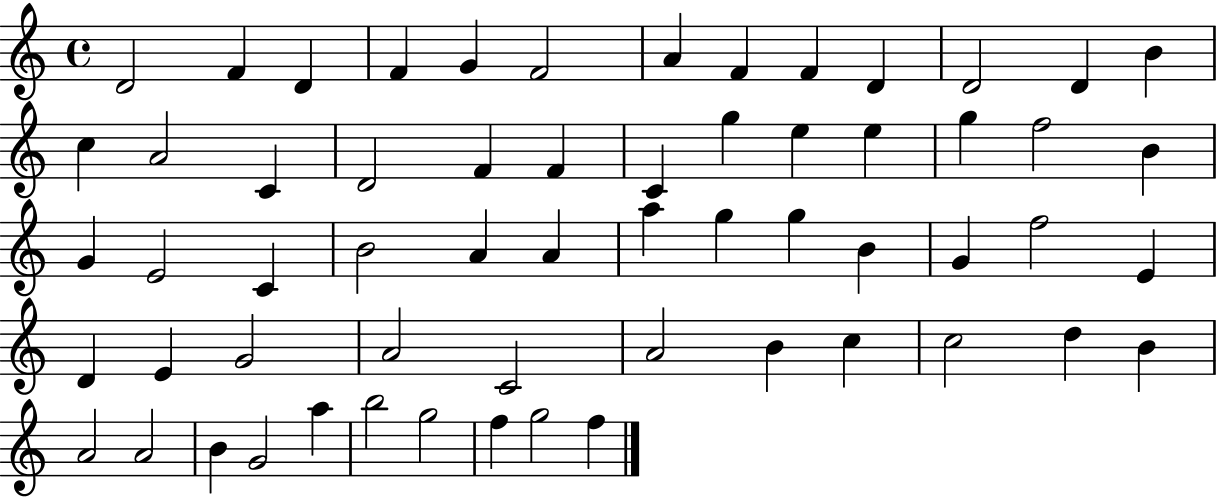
{
  \clef treble
  \time 4/4
  \defaultTimeSignature
  \key c \major
  d'2 f'4 d'4 | f'4 g'4 f'2 | a'4 f'4 f'4 d'4 | d'2 d'4 b'4 | \break c''4 a'2 c'4 | d'2 f'4 f'4 | c'4 g''4 e''4 e''4 | g''4 f''2 b'4 | \break g'4 e'2 c'4 | b'2 a'4 a'4 | a''4 g''4 g''4 b'4 | g'4 f''2 e'4 | \break d'4 e'4 g'2 | a'2 c'2 | a'2 b'4 c''4 | c''2 d''4 b'4 | \break a'2 a'2 | b'4 g'2 a''4 | b''2 g''2 | f''4 g''2 f''4 | \break \bar "|."
}